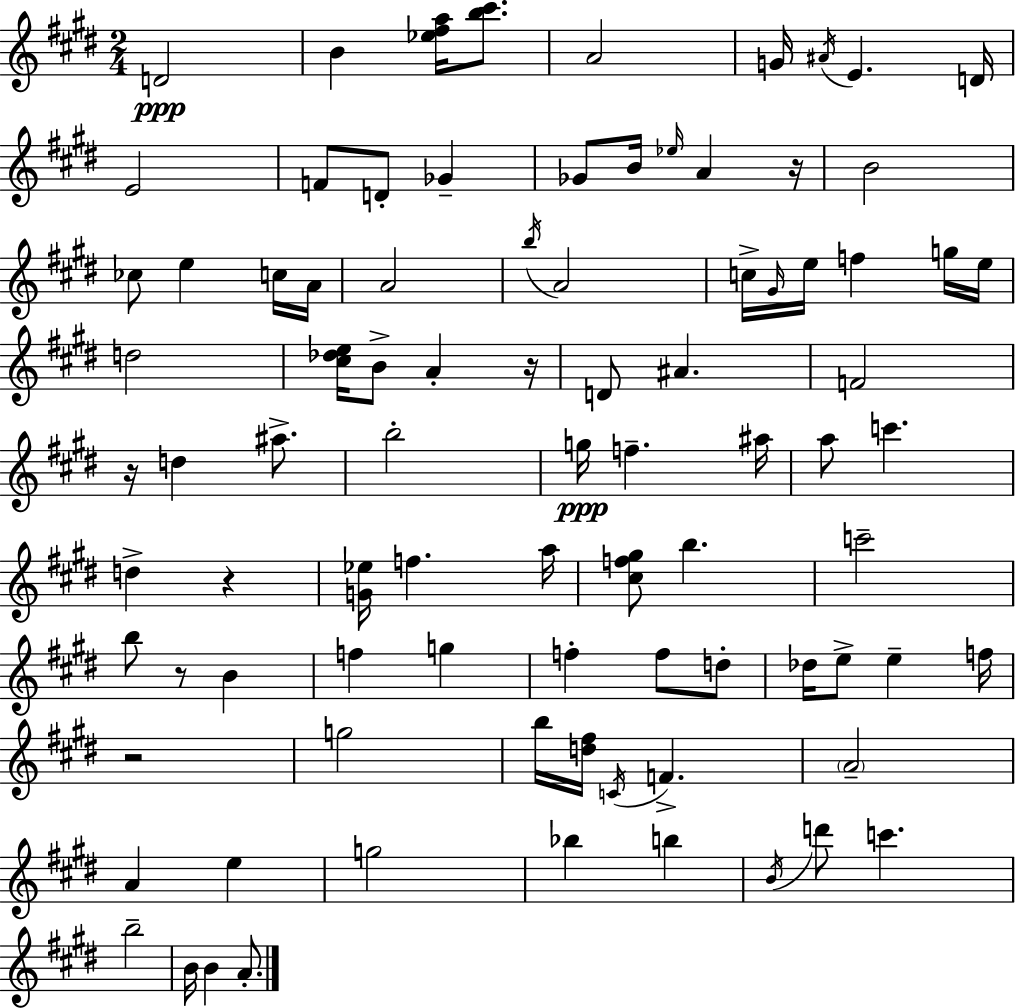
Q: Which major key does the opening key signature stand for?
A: E major